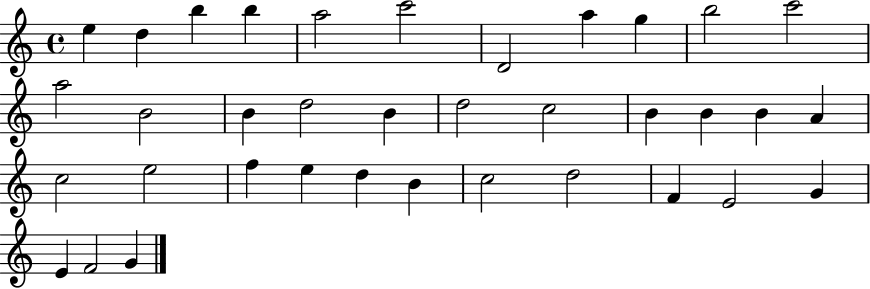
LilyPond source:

{
  \clef treble
  \time 4/4
  \defaultTimeSignature
  \key c \major
  e''4 d''4 b''4 b''4 | a''2 c'''2 | d'2 a''4 g''4 | b''2 c'''2 | \break a''2 b'2 | b'4 d''2 b'4 | d''2 c''2 | b'4 b'4 b'4 a'4 | \break c''2 e''2 | f''4 e''4 d''4 b'4 | c''2 d''2 | f'4 e'2 g'4 | \break e'4 f'2 g'4 | \bar "|."
}